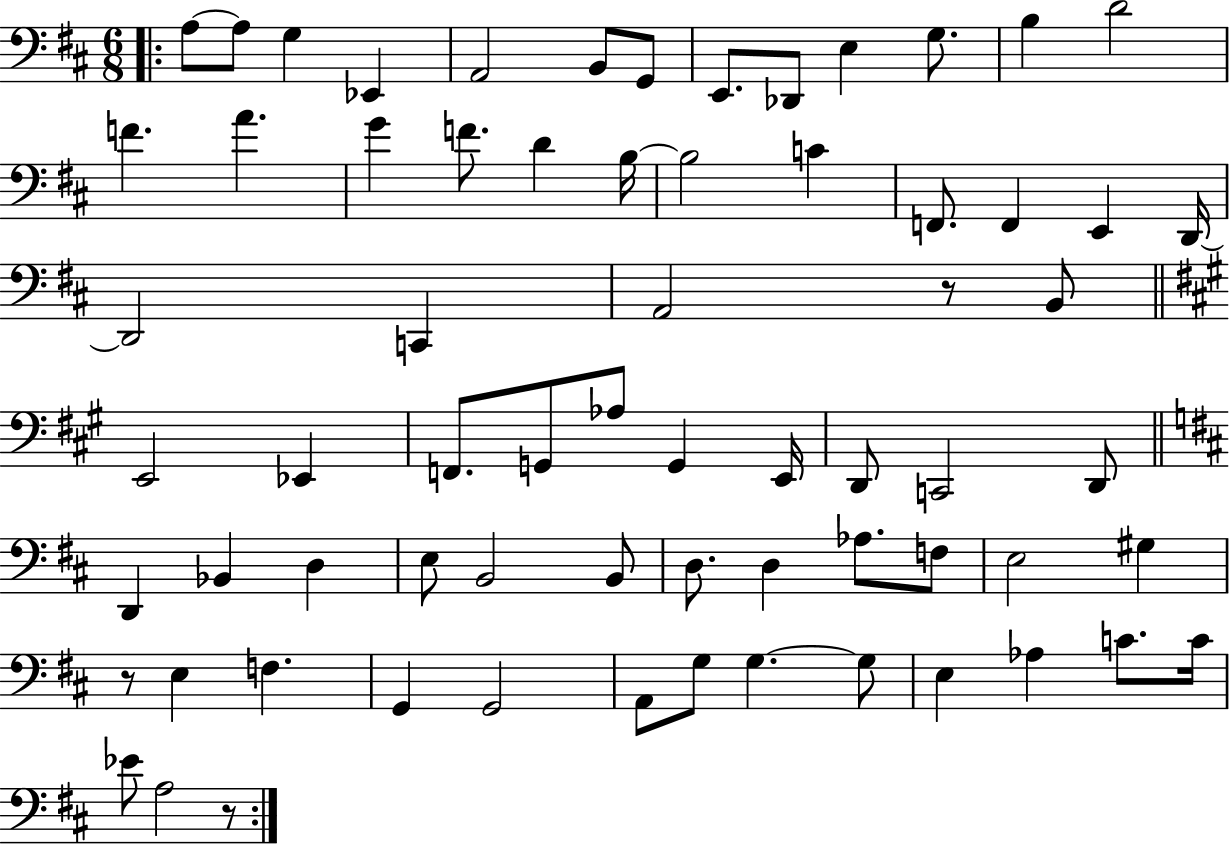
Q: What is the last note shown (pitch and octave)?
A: A3